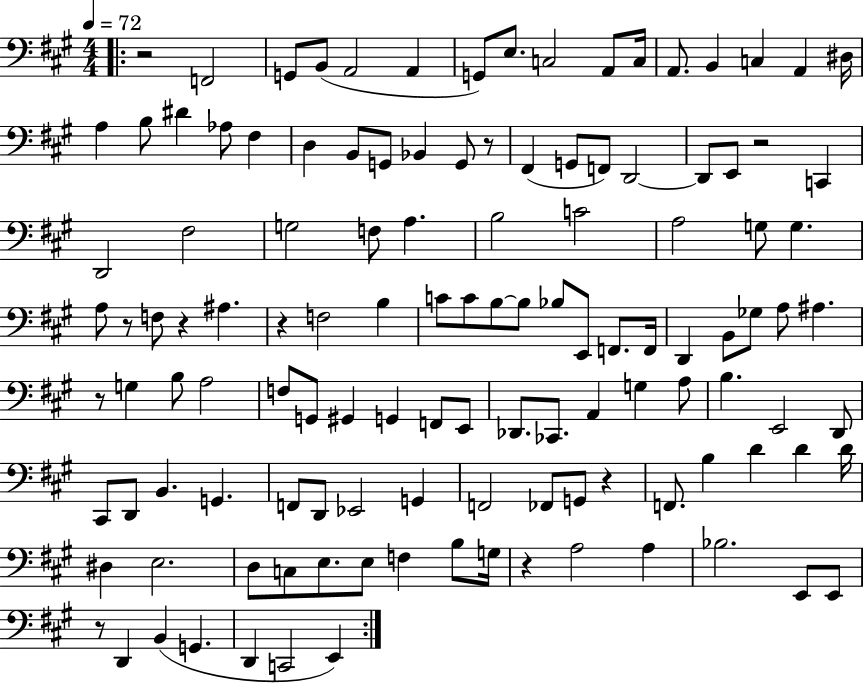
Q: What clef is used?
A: bass